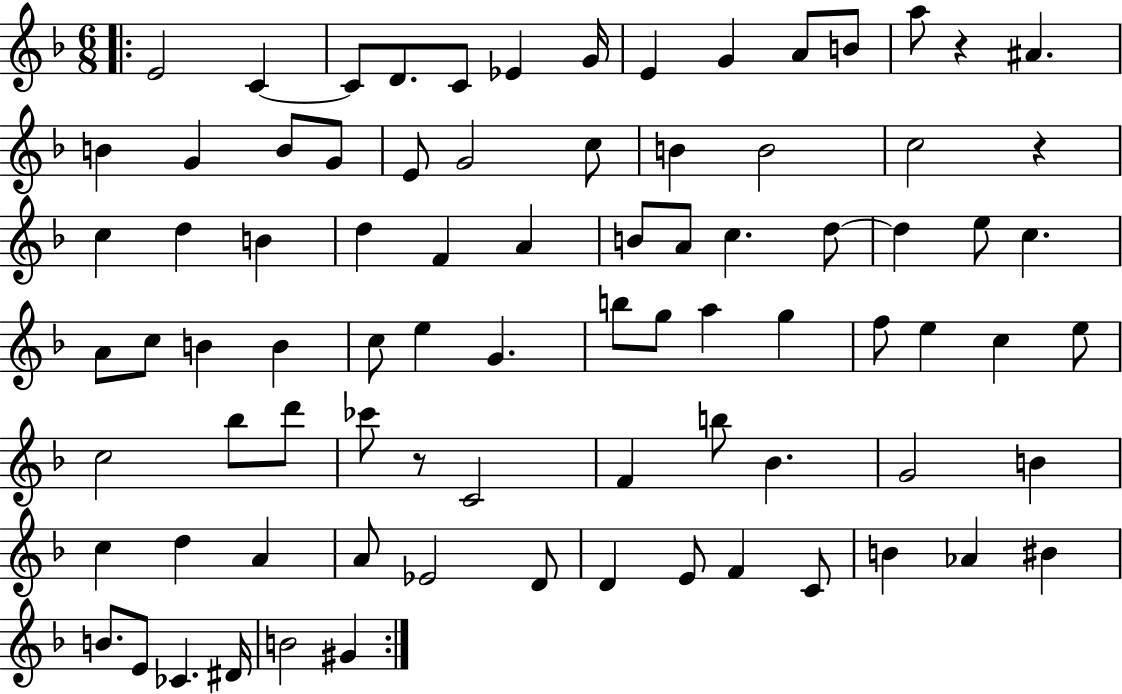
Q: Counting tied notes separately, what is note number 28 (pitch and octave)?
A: F4